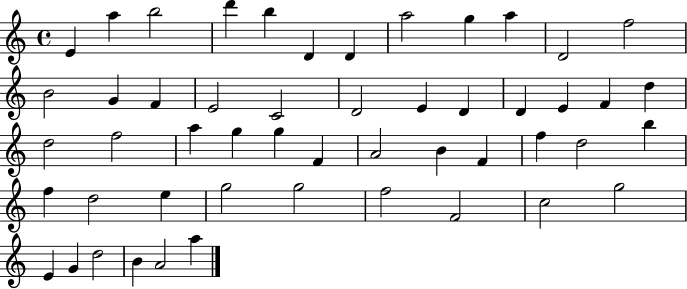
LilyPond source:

{
  \clef treble
  \time 4/4
  \defaultTimeSignature
  \key c \major
  e'4 a''4 b''2 | d'''4 b''4 d'4 d'4 | a''2 g''4 a''4 | d'2 f''2 | \break b'2 g'4 f'4 | e'2 c'2 | d'2 e'4 d'4 | d'4 e'4 f'4 d''4 | \break d''2 f''2 | a''4 g''4 g''4 f'4 | a'2 b'4 f'4 | f''4 d''2 b''4 | \break f''4 d''2 e''4 | g''2 g''2 | f''2 f'2 | c''2 g''2 | \break e'4 g'4 d''2 | b'4 a'2 a''4 | \bar "|."
}